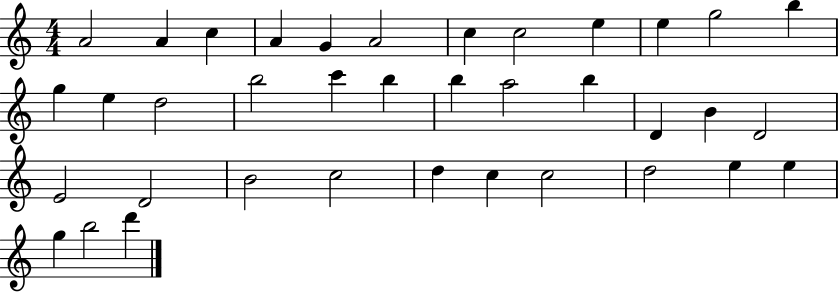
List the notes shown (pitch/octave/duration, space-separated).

A4/h A4/q C5/q A4/q G4/q A4/h C5/q C5/h E5/q E5/q G5/h B5/q G5/q E5/q D5/h B5/h C6/q B5/q B5/q A5/h B5/q D4/q B4/q D4/h E4/h D4/h B4/h C5/h D5/q C5/q C5/h D5/h E5/q E5/q G5/q B5/h D6/q